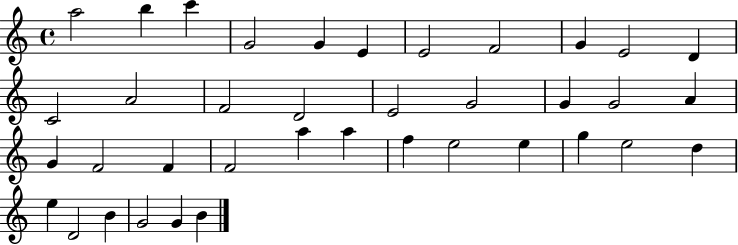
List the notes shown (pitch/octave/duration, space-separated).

A5/h B5/q C6/q G4/h G4/q E4/q E4/h F4/h G4/q E4/h D4/q C4/h A4/h F4/h D4/h E4/h G4/h G4/q G4/h A4/q G4/q F4/h F4/q F4/h A5/q A5/q F5/q E5/h E5/q G5/q E5/h D5/q E5/q D4/h B4/q G4/h G4/q B4/q